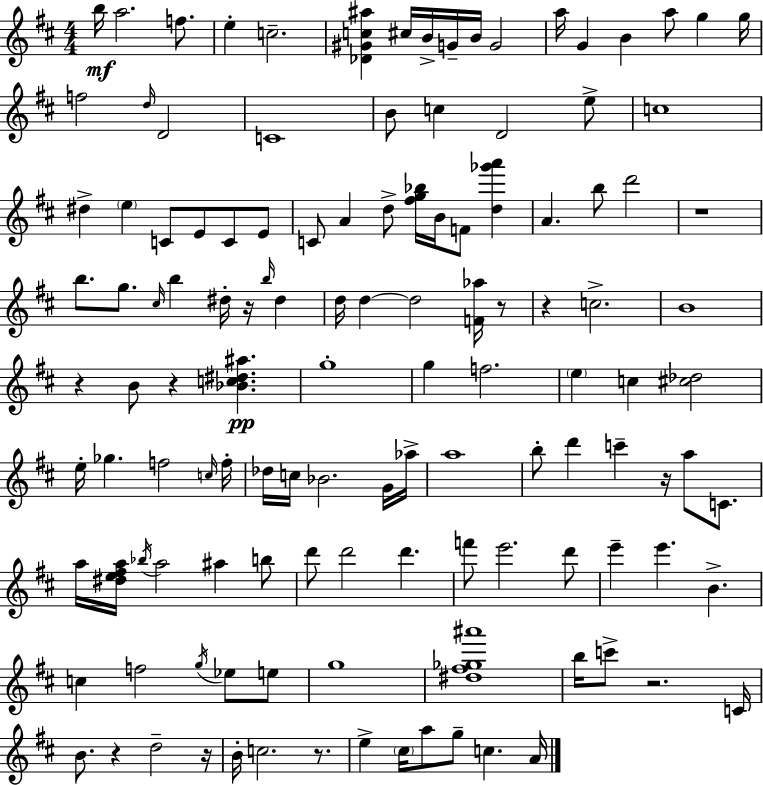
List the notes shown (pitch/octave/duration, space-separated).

B5/s A5/h. F5/e. E5/q C5/h. [Db4,G#4,C5,A#5]/q C#5/s B4/s G4/s B4/s G4/h A5/s G4/q B4/q A5/e G5/q G5/s F5/h {D5/s} D4/h C4/w B4/e C5/q D4/h E5/e C5/w D#5/q E5/q C4/e E4/e C4/e E4/e C4/e A4/q D5/e [F#5,G5,Bb5]/s B4/s F4/e [D5,Gb6,A6]/q A4/q. B5/e D6/h R/w B5/e. G5/e. {C#5/s} B5/q D#5/s R/s {B5/s} D#5/q D5/s D5/q D5/h [F4,Ab5]/s R/e R/q C5/h. B4/w R/q B4/e R/q [Bb4,C5,D#5,A#5]/q. G5/w G5/q F5/h. E5/q C5/q [C#5,Db5]/h E5/s Gb5/q. F5/h {C5/s} F5/s Db5/s C5/s Bb4/h. G4/s Ab5/s A5/w B5/e D6/q C6/q R/s A5/e C4/e. A5/s [D#5,E5,F#5,A5]/s {Bb5/s} A5/h A#5/q B5/e D6/e D6/h D6/q. F6/e E6/h. D6/e E6/q E6/q. B4/q. C5/q F5/h {G5/s} Eb5/e E5/e G5/w [D#5,F#5,Gb5,A#6]/w B5/s C6/e R/h. C4/s B4/e. R/q D5/h R/s B4/s C5/h. R/e. E5/q C#5/s A5/e G5/e C5/q. A4/s